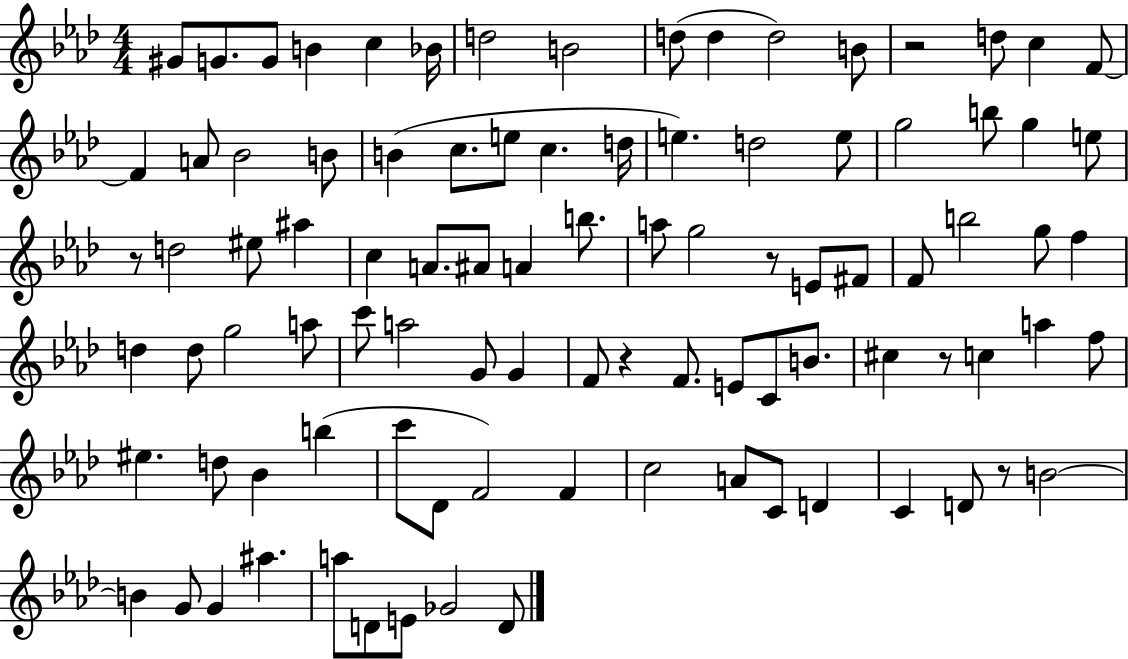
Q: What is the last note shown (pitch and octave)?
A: D4